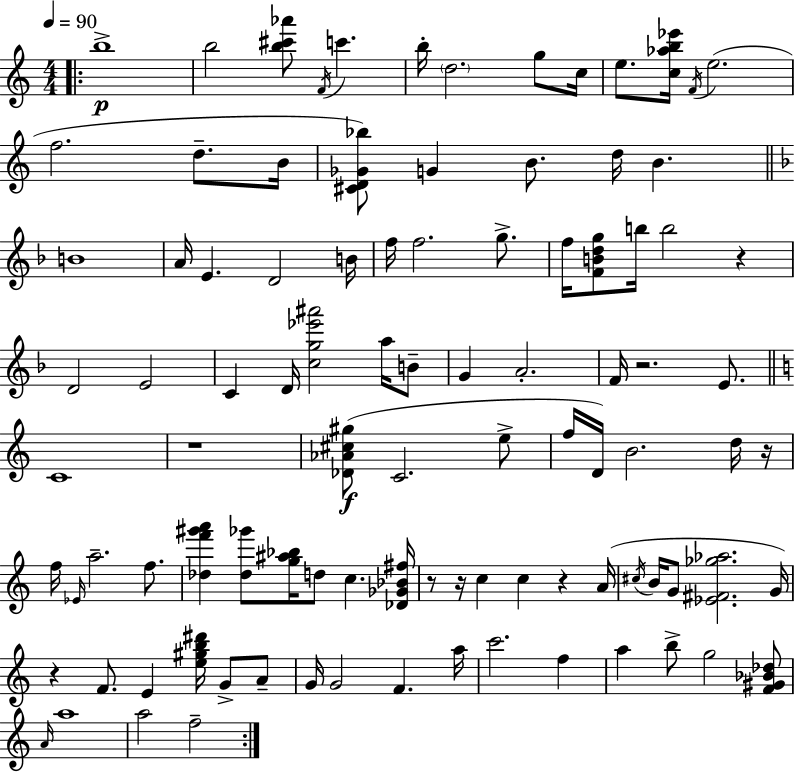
B5/w B5/h [B5,C#6,Ab6]/e {F4/s} C6/q. B5/s D5/h. G5/e C5/s E5/e. [C5,Ab5,B5,Eb6]/s {F4/s} E5/h. F5/h. D5/e. B4/s [C#4,D4,Gb4,Bb5]/e G4/q B4/e. D5/s B4/q. B4/w A4/s E4/q. D4/h B4/s F5/s F5/h. G5/e. F5/s [F4,B4,D5,G5]/e B5/s B5/h R/q D4/h E4/h C4/q D4/s [C5,G5,Eb6,A#6]/h A5/s B4/e G4/q A4/h. F4/s R/h. E4/e. C4/w R/w [Db4,Ab4,C#5,G#5]/e C4/h. E5/e F5/s D4/s B4/h. D5/s R/s F5/s {Eb4/s} A5/h. F5/e. [Db5,F6,G#6,A6]/q [Db5,Gb6]/e [G5,A#5,Bb5]/s D5/e C5/q. [Db4,Gb4,Bb4,F#5]/s R/e R/s C5/q C5/q R/q A4/s {C#5/s} B4/s G4/e [Eb4,F#4,Gb5,Ab5]/h. G4/s R/q F4/e. E4/q [E5,G#5,B5,D#6]/s G4/e A4/e G4/s G4/h F4/q. A5/s C6/h. F5/q A5/q B5/e G5/h [F4,G#4,Bb4,Db5]/e {A4/s} A5/w A5/h F5/h